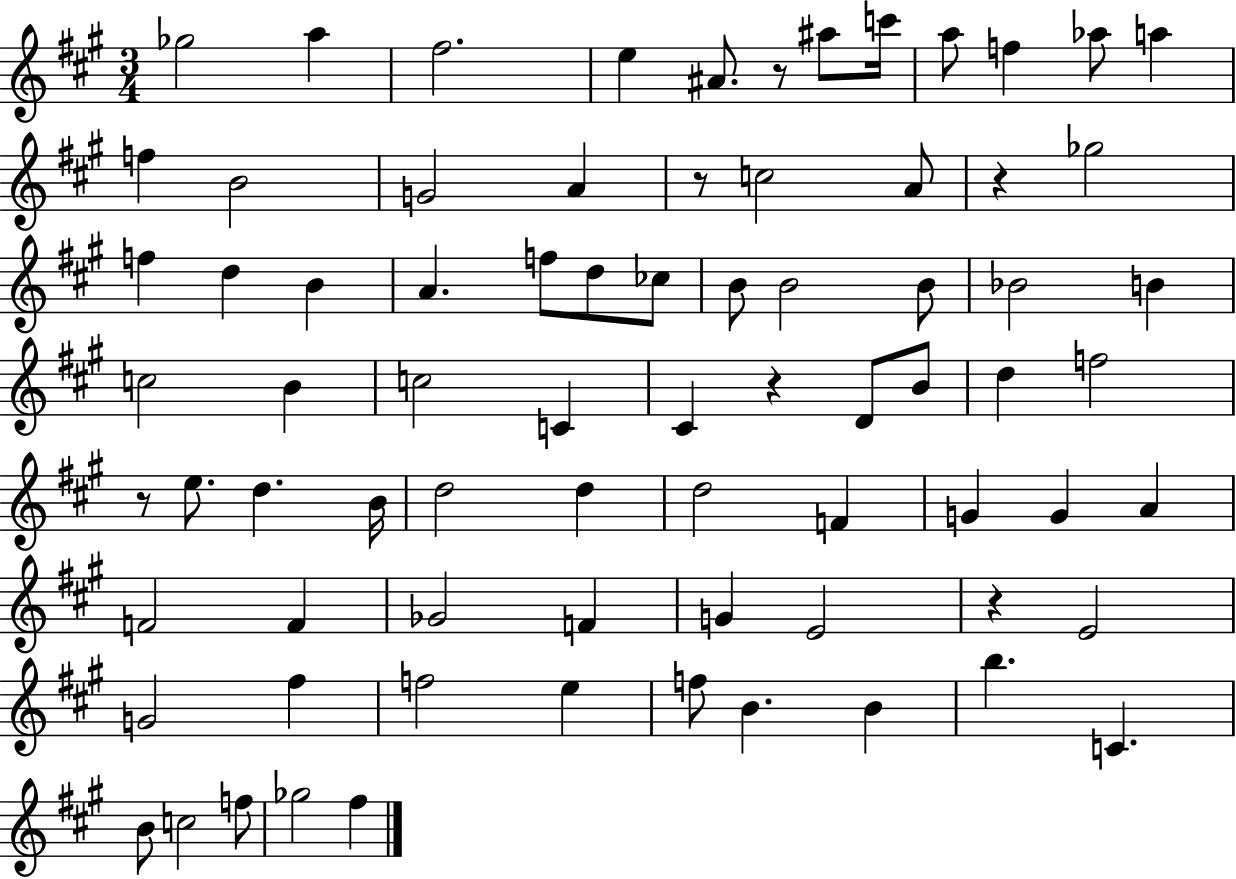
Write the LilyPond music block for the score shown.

{
  \clef treble
  \numericTimeSignature
  \time 3/4
  \key a \major
  ges''2 a''4 | fis''2. | e''4 ais'8. r8 ais''8 c'''16 | a''8 f''4 aes''8 a''4 | \break f''4 b'2 | g'2 a'4 | r8 c''2 a'8 | r4 ges''2 | \break f''4 d''4 b'4 | a'4. f''8 d''8 ces''8 | b'8 b'2 b'8 | bes'2 b'4 | \break c''2 b'4 | c''2 c'4 | cis'4 r4 d'8 b'8 | d''4 f''2 | \break r8 e''8. d''4. b'16 | d''2 d''4 | d''2 f'4 | g'4 g'4 a'4 | \break f'2 f'4 | ges'2 f'4 | g'4 e'2 | r4 e'2 | \break g'2 fis''4 | f''2 e''4 | f''8 b'4. b'4 | b''4. c'4. | \break b'8 c''2 f''8 | ges''2 fis''4 | \bar "|."
}